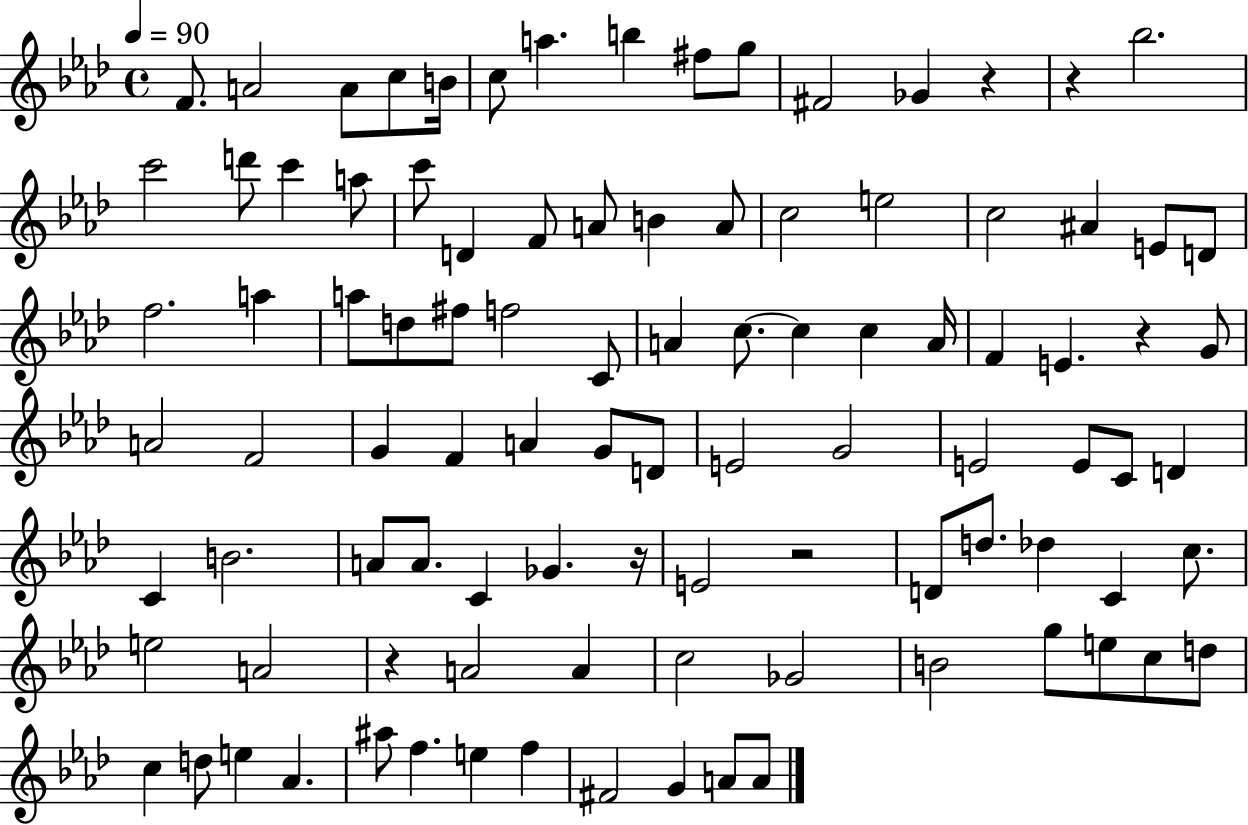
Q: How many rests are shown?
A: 6